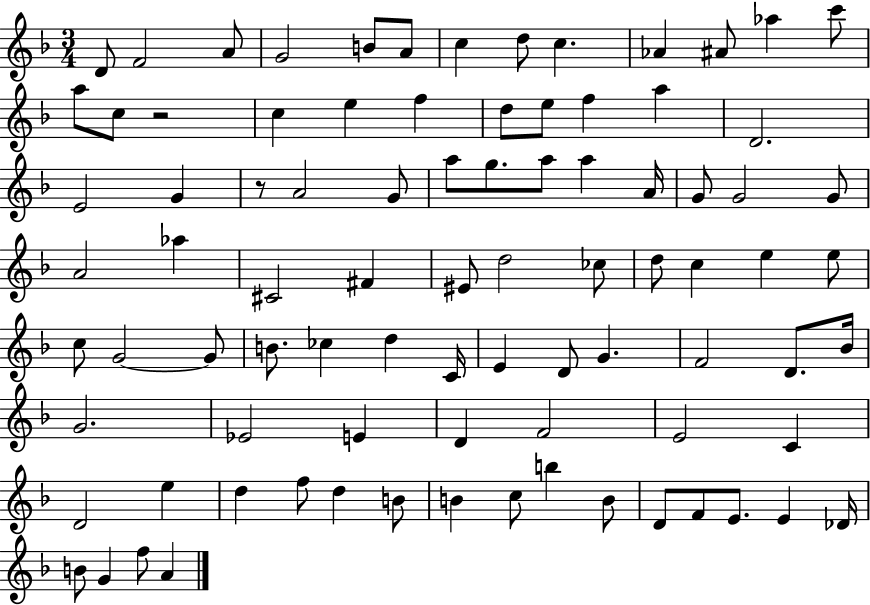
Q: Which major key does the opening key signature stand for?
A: F major